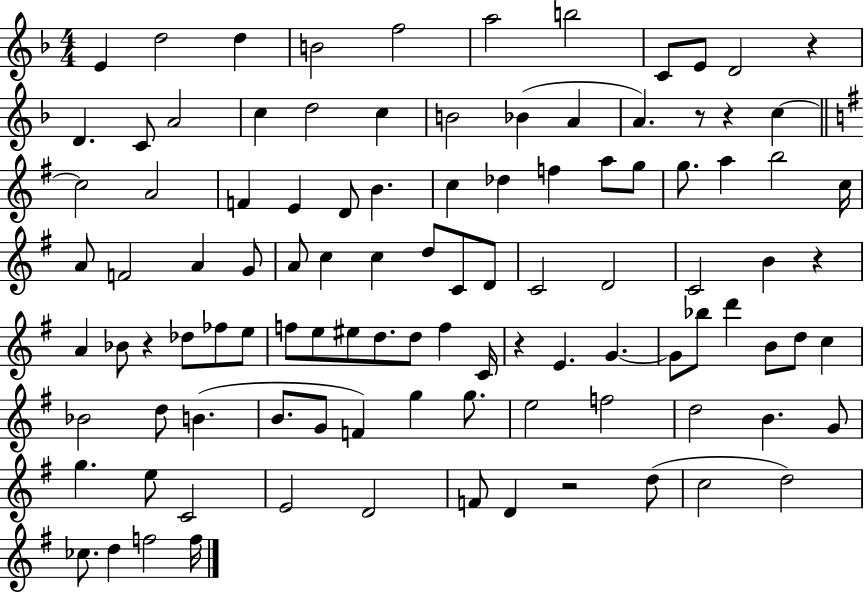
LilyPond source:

{
  \clef treble
  \numericTimeSignature
  \time 4/4
  \key f \major
  e'4 d''2 d''4 | b'2 f''2 | a''2 b''2 | c'8 e'8 d'2 r4 | \break d'4. c'8 a'2 | c''4 d''2 c''4 | b'2 bes'4( a'4 | a'4.) r8 r4 c''4~ | \break \bar "||" \break \key g \major c''2 a'2 | f'4 e'4 d'8 b'4. | c''4 des''4 f''4 a''8 g''8 | g''8. a''4 b''2 c''16 | \break a'8 f'2 a'4 g'8 | a'8 c''4 c''4 d''8 c'8 d'8 | c'2 d'2 | c'2 b'4 r4 | \break a'4 bes'8 r4 des''8 fes''8 e''8 | f''8 e''8 eis''8 d''8. d''8 f''4 c'16 | r4 e'4. g'4.~ | g'8 bes''8 d'''4 b'8 d''8 c''4 | \break bes'2 d''8 b'4.( | b'8. g'8 f'4) g''4 g''8. | e''2 f''2 | d''2 b'4. g'8 | \break g''4. e''8 c'2 | e'2 d'2 | f'8 d'4 r2 d''8( | c''2 d''2) | \break ces''8. d''4 f''2 f''16 | \bar "|."
}